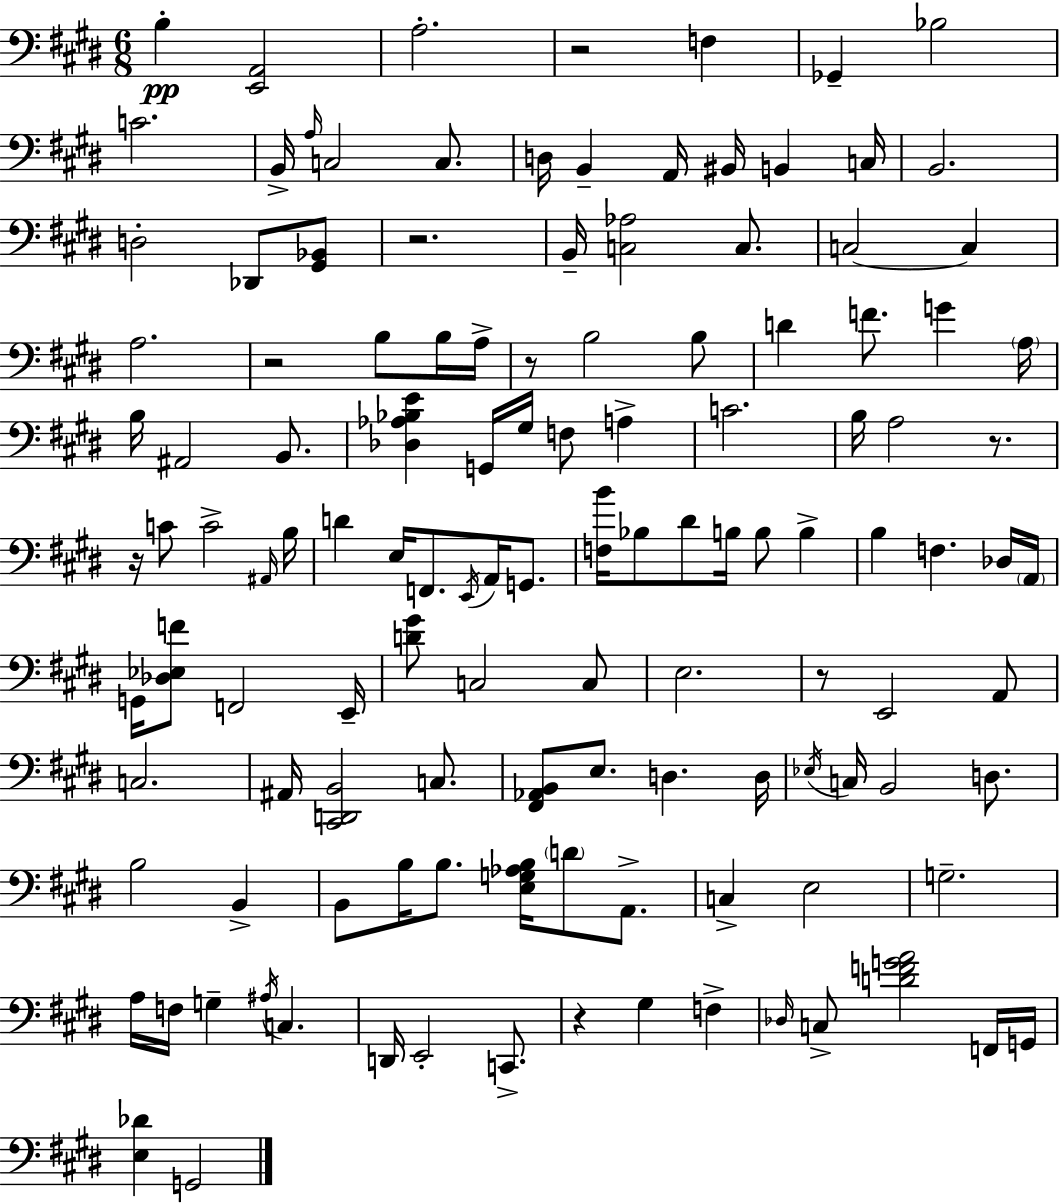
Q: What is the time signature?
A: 6/8